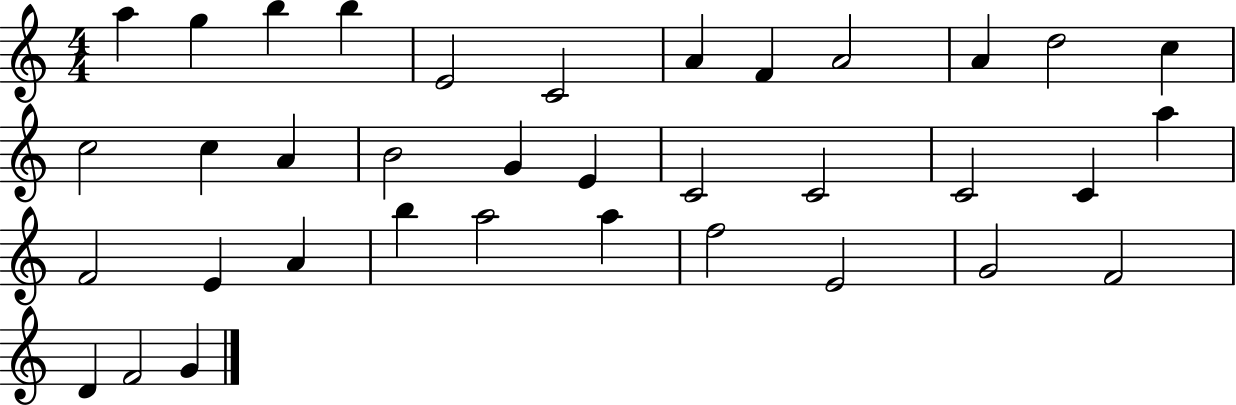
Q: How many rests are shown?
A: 0